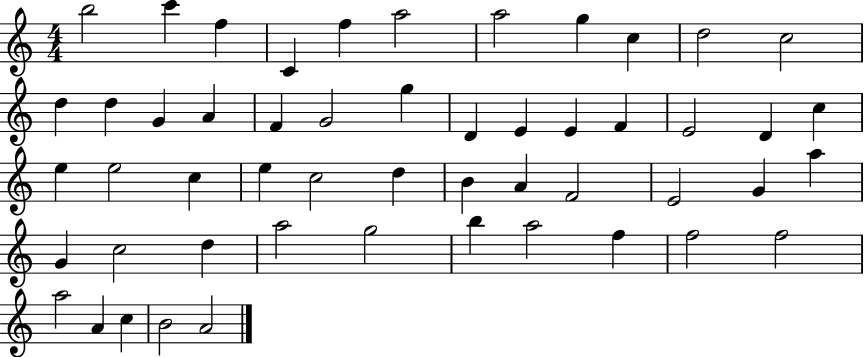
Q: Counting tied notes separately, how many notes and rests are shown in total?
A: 52